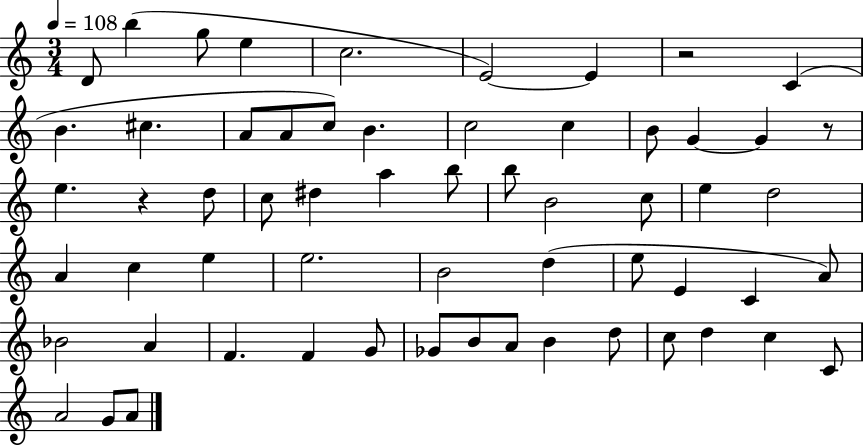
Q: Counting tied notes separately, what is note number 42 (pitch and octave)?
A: A4